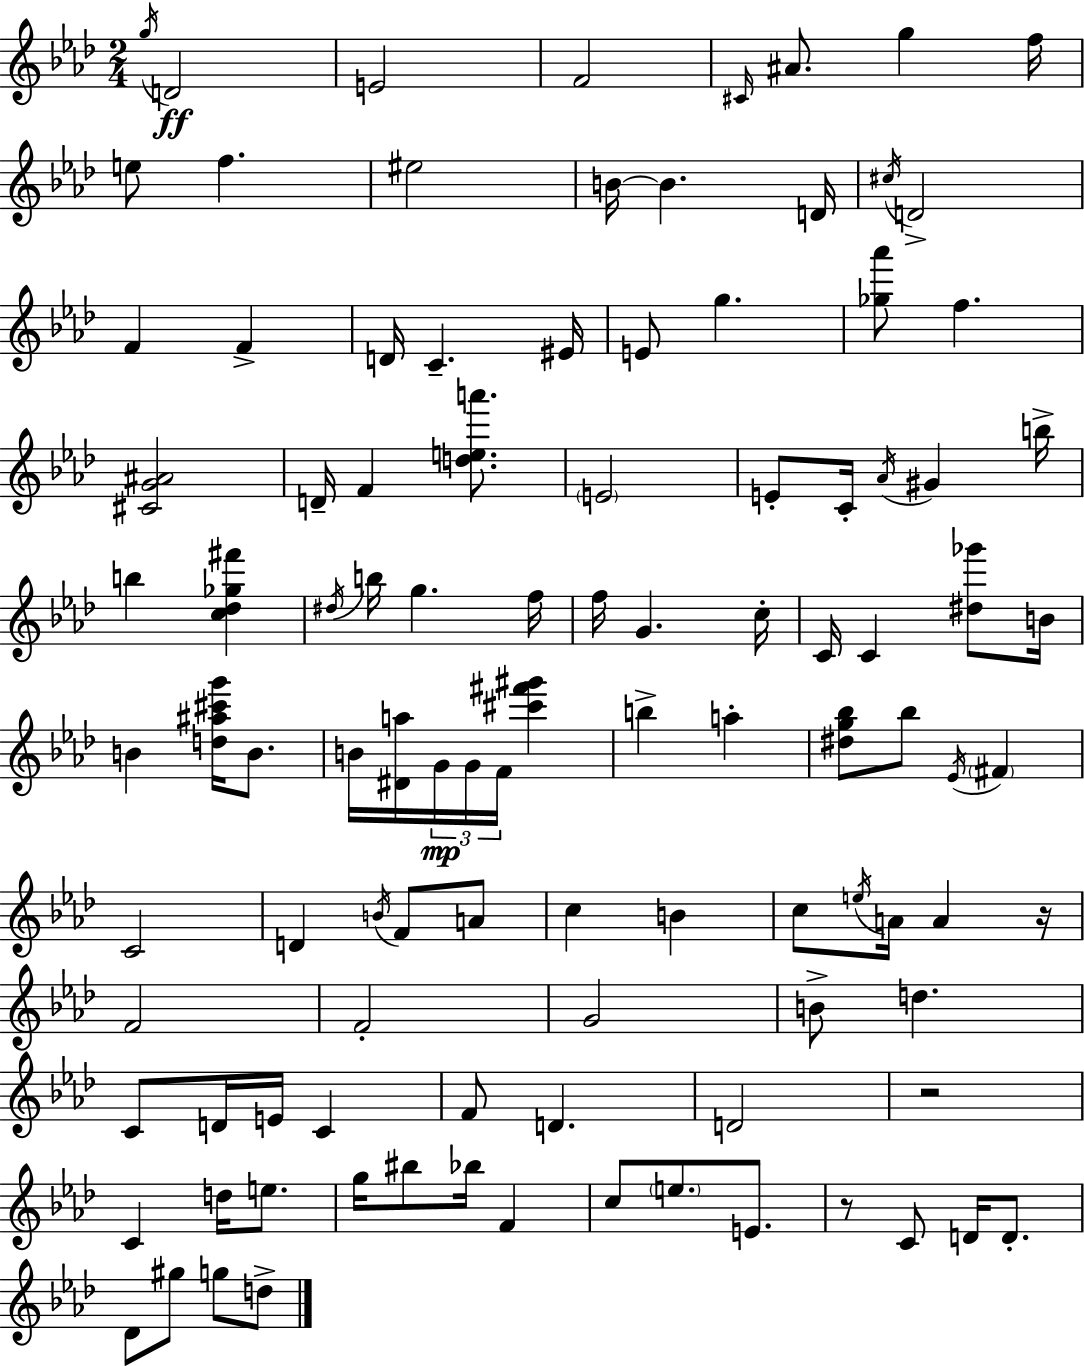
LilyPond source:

{
  \clef treble
  \numericTimeSignature
  \time 2/4
  \key aes \major
  \acciaccatura { g''16 }\ff d'2 | e'2 | f'2 | \grace { cis'16 } ais'8. g''4 f''16 | \break e''8 f''4. | eis''2 | b'16~ b'4. d'16 | \acciaccatura { cis''16 } d'2-> | \break f'4 f'4-> | d'16 c'4.-- eis'16 | e'8 g''4. | <ges'' aes'''>8 f''4. | \break <cis' g' ais'>2 | d'16-- f'4 <d'' e'' a'''>8. | \parenthesize e'2 | e'8-. c'16-. \acciaccatura { aes'16 } gis'4 b''16-> | \break b''4 <c'' des'' ges'' fis'''>4 | \acciaccatura { dis''16 } b''16 g''4. f''16 | f''16 g'4. c''16-. | c'16 c'4 <dis'' ges'''>8 b'16 | \break b'4 <d'' ais'' cis''' g'''>16 b'8. | b'16 <dis' a''>16 \tuplet 3/2 { g'16\mp g'16 f'16 } <cis''' fis''' gis'''>4 | b''4-> a''4-. | <dis'' g'' bes''>8 bes''8 \acciaccatura { ees'16 } \parenthesize fis'4 | \break c'2 | d'4 \acciaccatura { b'16 } f'8 a'8 | c''4 b'4 | c''8 \acciaccatura { e''16 } a'16 a'4 r16 | \break f'2 | f'2-. | g'2 | b'8-> d''4. | \break c'8 d'16 e'16 c'4 | f'8 d'4. | d'2 | r2 | \break c'4 d''16 e''8. | g''16 bis''8 bes''16 f'4 | c''8 \parenthesize e''8. e'8. | r8 c'8 d'16 d'8.-. | \break des'8 gis''8 g''8 d''8-> | \bar "|."
}